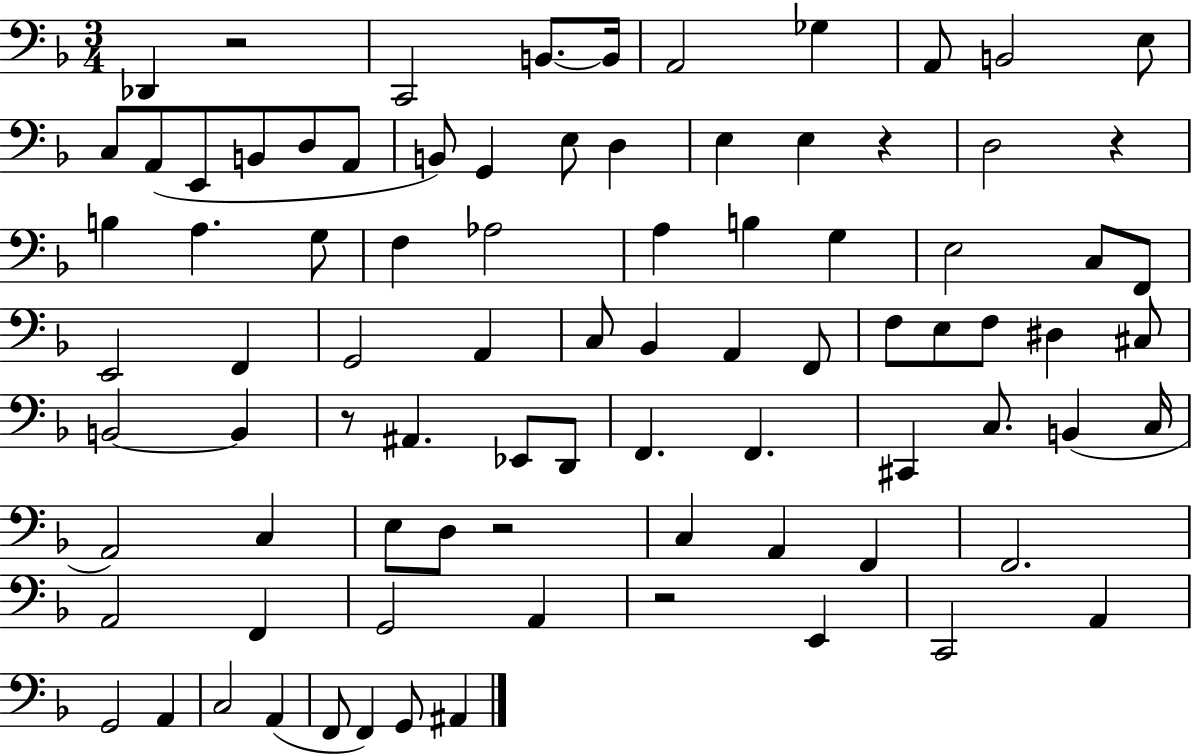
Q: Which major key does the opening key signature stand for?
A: F major